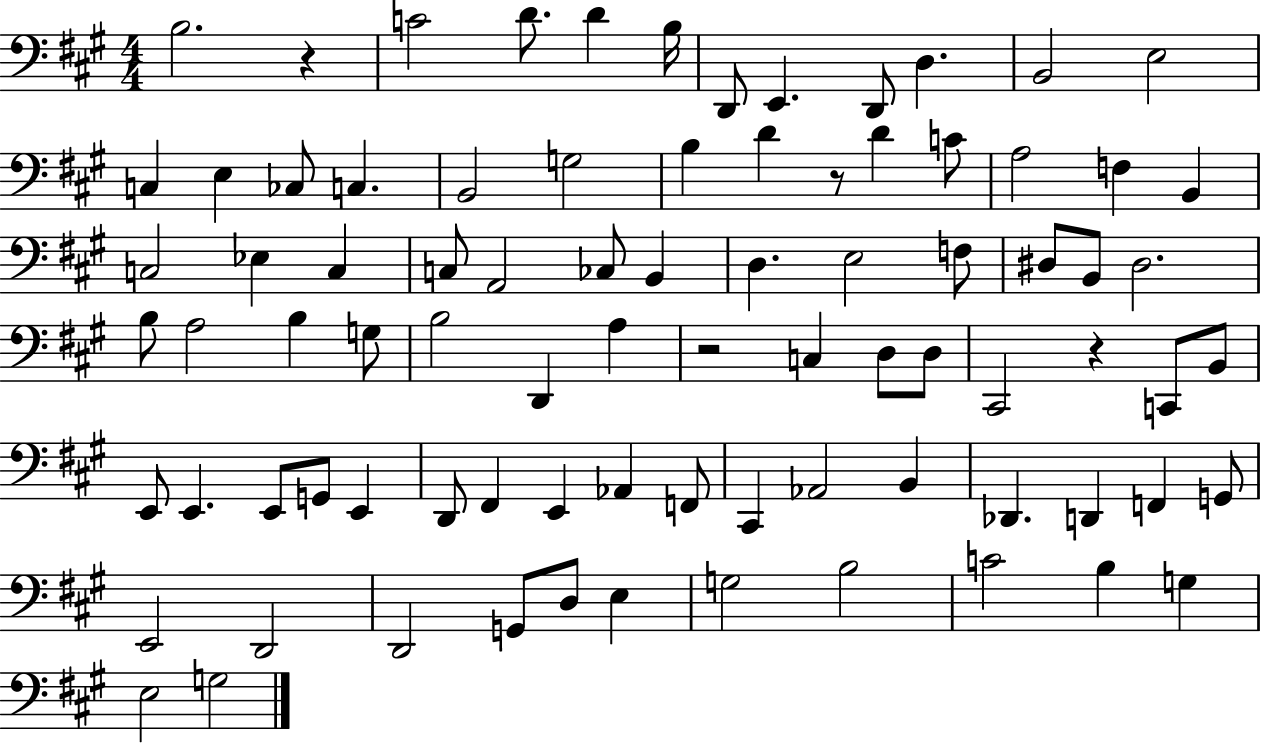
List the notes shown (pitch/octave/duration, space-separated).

B3/h. R/q C4/h D4/e. D4/q B3/s D2/e E2/q. D2/e D3/q. B2/h E3/h C3/q E3/q Cb3/e C3/q. B2/h G3/h B3/q D4/q R/e D4/q C4/e A3/h F3/q B2/q C3/h Eb3/q C3/q C3/e A2/h Cb3/e B2/q D3/q. E3/h F3/e D#3/e B2/e D#3/h. B3/e A3/h B3/q G3/e B3/h D2/q A3/q R/h C3/q D3/e D3/e C#2/h R/q C2/e B2/e E2/e E2/q. E2/e G2/e E2/q D2/e F#2/q E2/q Ab2/q F2/e C#2/q Ab2/h B2/q Db2/q. D2/q F2/q G2/e E2/h D2/h D2/h G2/e D3/e E3/q G3/h B3/h C4/h B3/q G3/q E3/h G3/h